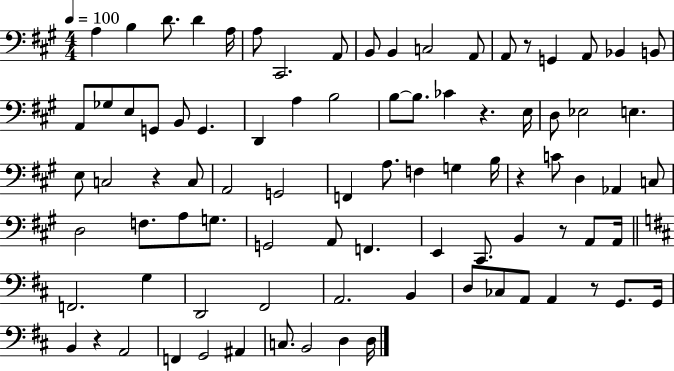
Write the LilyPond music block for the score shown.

{
  \clef bass
  \numericTimeSignature
  \time 4/4
  \key a \major
  \tempo 4 = 100
  a4 b4 d'8. d'4 a16 | a8 cis,2. a,8 | b,8 b,4 c2 a,8 | a,8 r8 g,4 a,8 bes,4 b,8 | \break a,8 ges8 e8 g,8 b,8 g,4. | d,4 a4 b2 | b8~ b8. ces'4 r4. e16 | d8 ees2 e4. | \break e8 c2 r4 c8 | a,2 g,2 | f,4 a8. f4 g4 b16 | r4 c'8 d4 aes,4 c8 | \break d2 f8. a8 g8. | g,2 a,8 f,4. | e,4 cis,8. b,4 r8 a,8 a,16 | \bar "||" \break \key b \minor f,2. g4 | d,2 fis,2 | a,2. b,4 | d8 ces8 a,8 a,4 r8 g,8. g,16 | \break b,4 r4 a,2 | f,4 g,2 ais,4 | c8. b,2 d4 d16 | \bar "|."
}